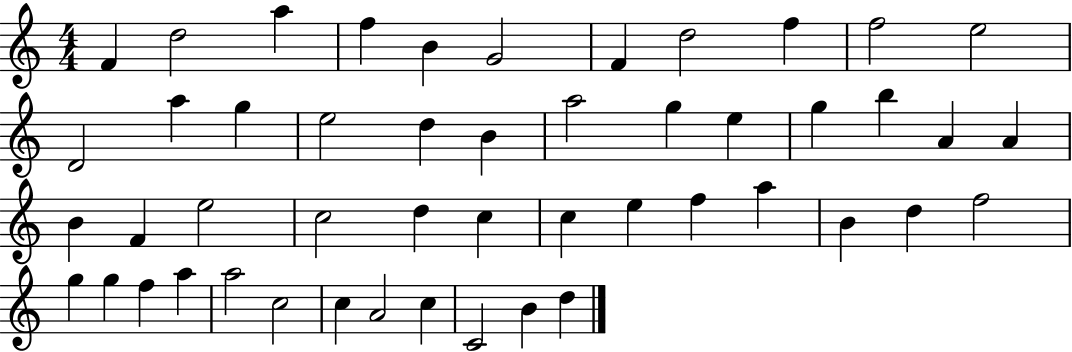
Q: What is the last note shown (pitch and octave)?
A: D5